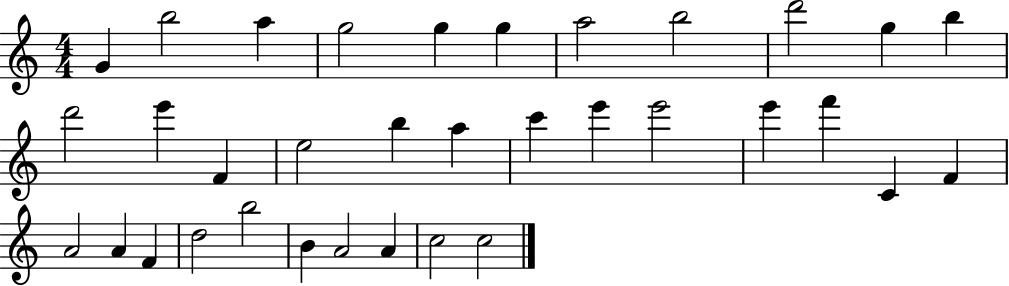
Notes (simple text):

G4/q B5/h A5/q G5/h G5/q G5/q A5/h B5/h D6/h G5/q B5/q D6/h E6/q F4/q E5/h B5/q A5/q C6/q E6/q E6/h E6/q F6/q C4/q F4/q A4/h A4/q F4/q D5/h B5/h B4/q A4/h A4/q C5/h C5/h